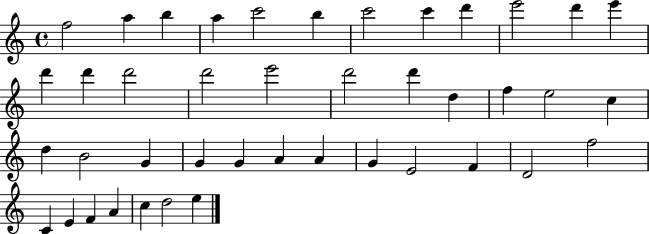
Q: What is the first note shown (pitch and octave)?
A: F5